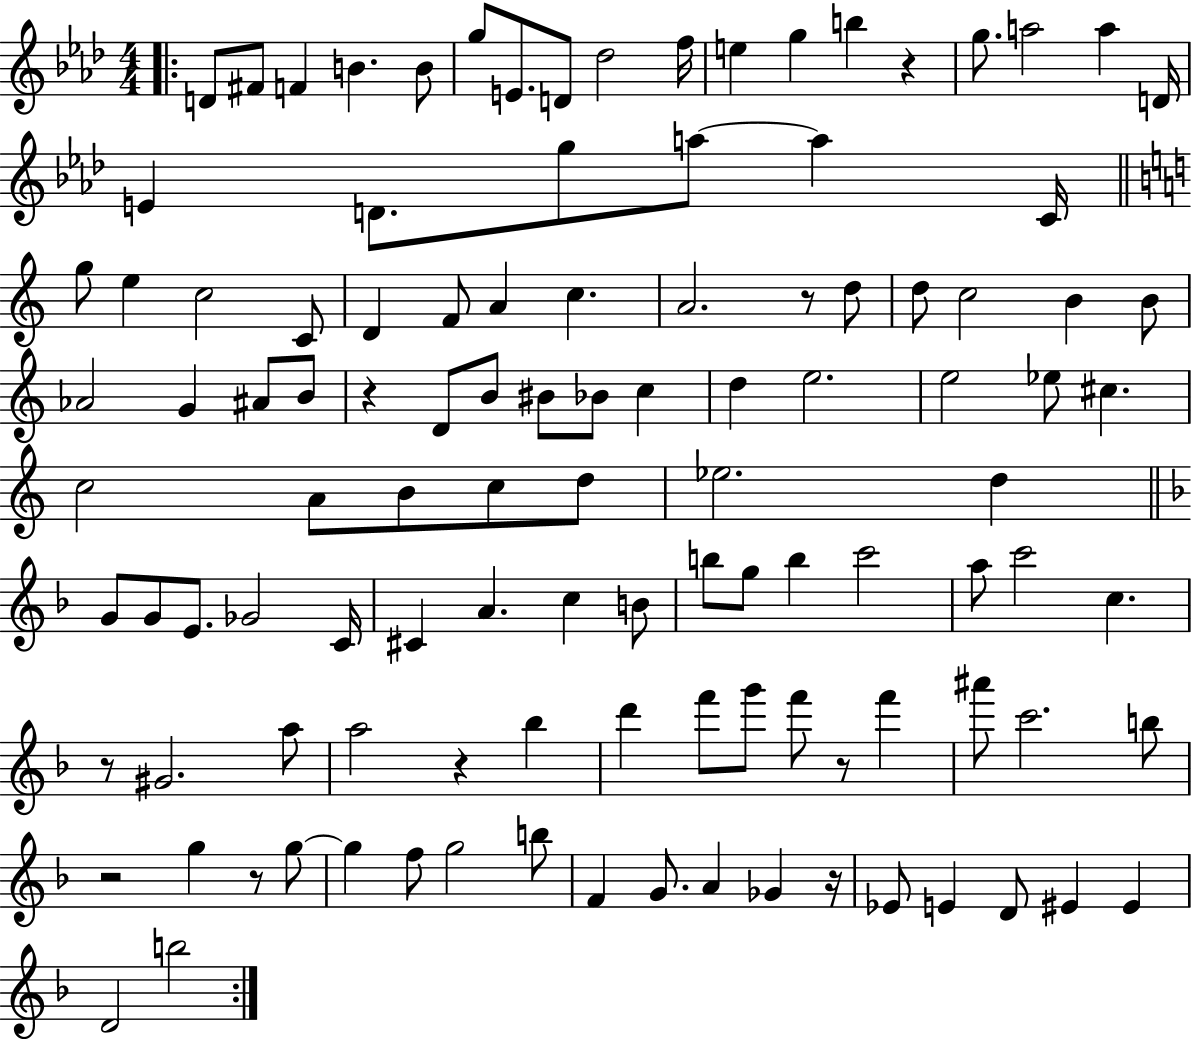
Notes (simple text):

D4/e F#4/e F4/q B4/q. B4/e G5/e E4/e. D4/e Db5/h F5/s E5/q G5/q B5/q R/q G5/e. A5/h A5/q D4/s E4/q D4/e. G5/e A5/e A5/q C4/s G5/e E5/q C5/h C4/e D4/q F4/e A4/q C5/q. A4/h. R/e D5/e D5/e C5/h B4/q B4/e Ab4/h G4/q A#4/e B4/e R/q D4/e B4/e B#4/e Bb4/e C5/q D5/q E5/h. E5/h Eb5/e C#5/q. C5/h A4/e B4/e C5/e D5/e Eb5/h. D5/q G4/e G4/e E4/e. Gb4/h C4/s C#4/q A4/q. C5/q B4/e B5/e G5/e B5/q C6/h A5/e C6/h C5/q. R/e G#4/h. A5/e A5/h R/q Bb5/q D6/q F6/e G6/e F6/e R/e F6/q A#6/e C6/h. B5/e R/h G5/q R/e G5/e G5/q F5/e G5/h B5/e F4/q G4/e. A4/q Gb4/q R/s Eb4/e E4/q D4/e E#4/q E#4/q D4/h B5/h